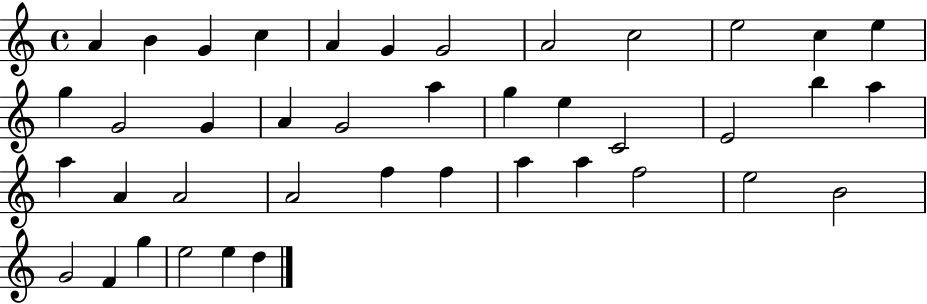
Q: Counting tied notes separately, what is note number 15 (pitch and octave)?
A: G4